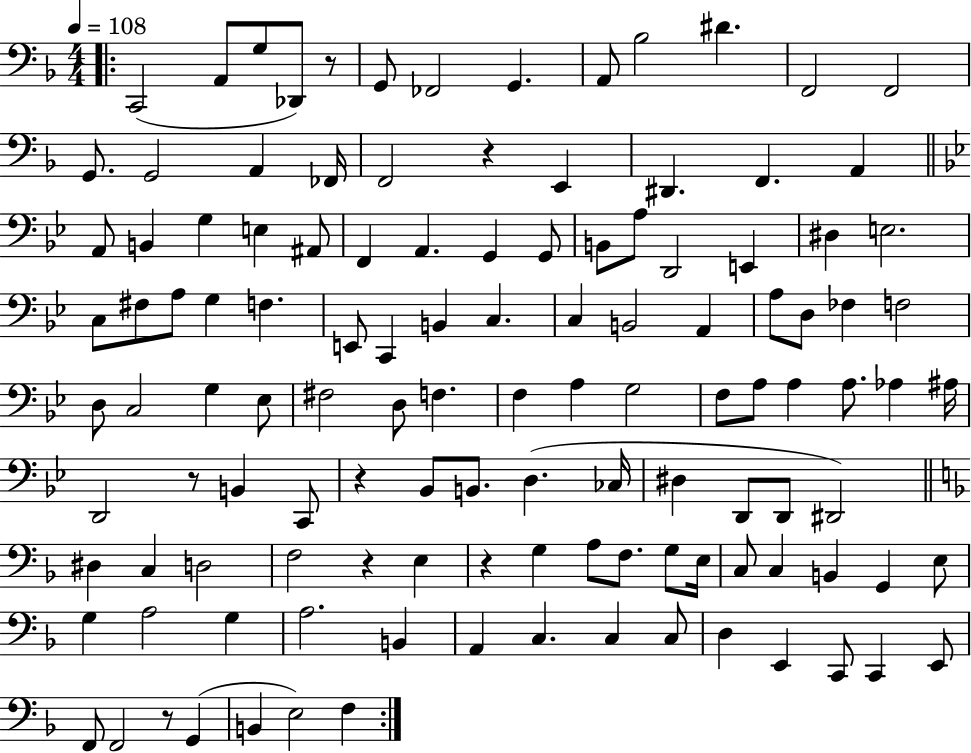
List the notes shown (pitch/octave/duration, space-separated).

C2/h A2/e G3/e Db2/e R/e G2/e Fb2/h G2/q. A2/e Bb3/h D#4/q. F2/h F2/h G2/e. G2/h A2/q Fb2/s F2/h R/q E2/q D#2/q. F2/q. A2/q A2/e B2/q G3/q E3/q A#2/e F2/q A2/q. G2/q G2/e B2/e A3/e D2/h E2/q D#3/q E3/h. C3/e F#3/e A3/e G3/q F3/q. E2/e C2/q B2/q C3/q. C3/q B2/h A2/q A3/e D3/e Fb3/q F3/h D3/e C3/h G3/q Eb3/e F#3/h D3/e F3/q. F3/q A3/q G3/h F3/e A3/e A3/q A3/e. Ab3/q A#3/s D2/h R/e B2/q C2/e R/q Bb2/e B2/e. D3/q. Cb3/s D#3/q D2/e D2/e D#2/h D#3/q C3/q D3/h F3/h R/q E3/q R/q G3/q A3/e F3/e. G3/e E3/s C3/e C3/q B2/q G2/q E3/e G3/q A3/h G3/q A3/h. B2/q A2/q C3/q. C3/q C3/e D3/q E2/q C2/e C2/q E2/e F2/e F2/h R/e G2/q B2/q E3/h F3/q